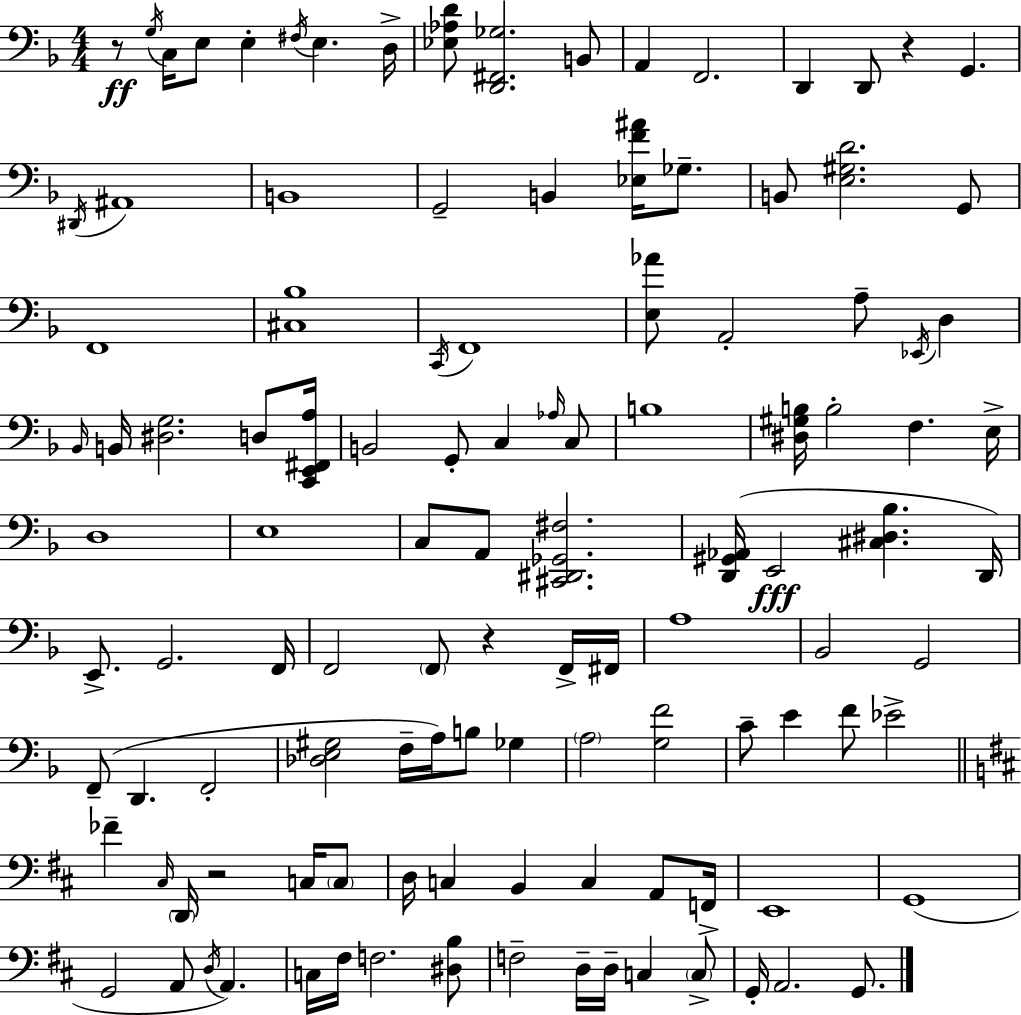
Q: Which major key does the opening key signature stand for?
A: F major